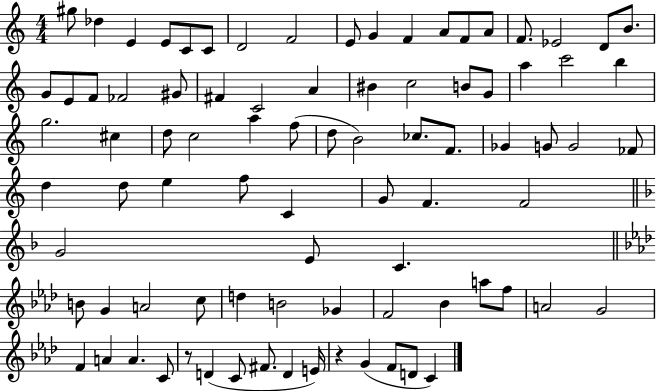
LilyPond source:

{
  \clef treble
  \numericTimeSignature
  \time 4/4
  \key c \major
  gis''8 des''4 e'4 e'8 c'8 c'8 | d'2 f'2 | e'8 g'4 f'4 a'8 f'8 a'8 | f'8. ees'2 d'8 b'8. | \break g'8 e'8 f'8 fes'2 gis'8 | fis'4 c'2 a'4 | bis'4 c''2 b'8 g'8 | a''4 c'''2 b''4 | \break g''2. cis''4 | d''8 c''2 a''4 f''8( | d''8 b'2) ces''8. f'8. | ges'4 g'8 g'2 fes'8 | \break d''4 d''8 e''4 f''8 c'4 | g'8 f'4. f'2 | \bar "||" \break \key f \major g'2 e'8 c'4. | \bar "||" \break \key f \minor b'8 g'4 a'2 c''8 | d''4 b'2 ges'4 | f'2 bes'4 a''8 f''8 | a'2 g'2 | \break f'4 a'4 a'4. c'8 | r8 d'4( c'8 fis'8. d'4 e'16) | r4 g'4( f'8 d'8 c'4) | \bar "|."
}